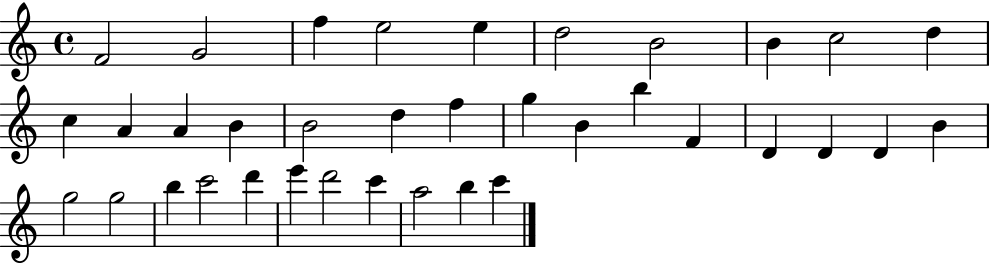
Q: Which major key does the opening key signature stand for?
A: C major